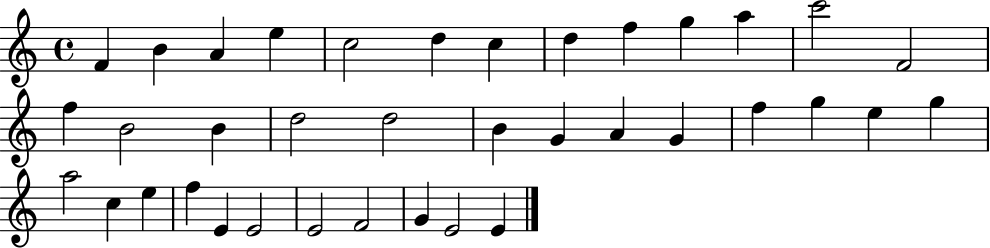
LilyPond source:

{
  \clef treble
  \time 4/4
  \defaultTimeSignature
  \key c \major
  f'4 b'4 a'4 e''4 | c''2 d''4 c''4 | d''4 f''4 g''4 a''4 | c'''2 f'2 | \break f''4 b'2 b'4 | d''2 d''2 | b'4 g'4 a'4 g'4 | f''4 g''4 e''4 g''4 | \break a''2 c''4 e''4 | f''4 e'4 e'2 | e'2 f'2 | g'4 e'2 e'4 | \break \bar "|."
}